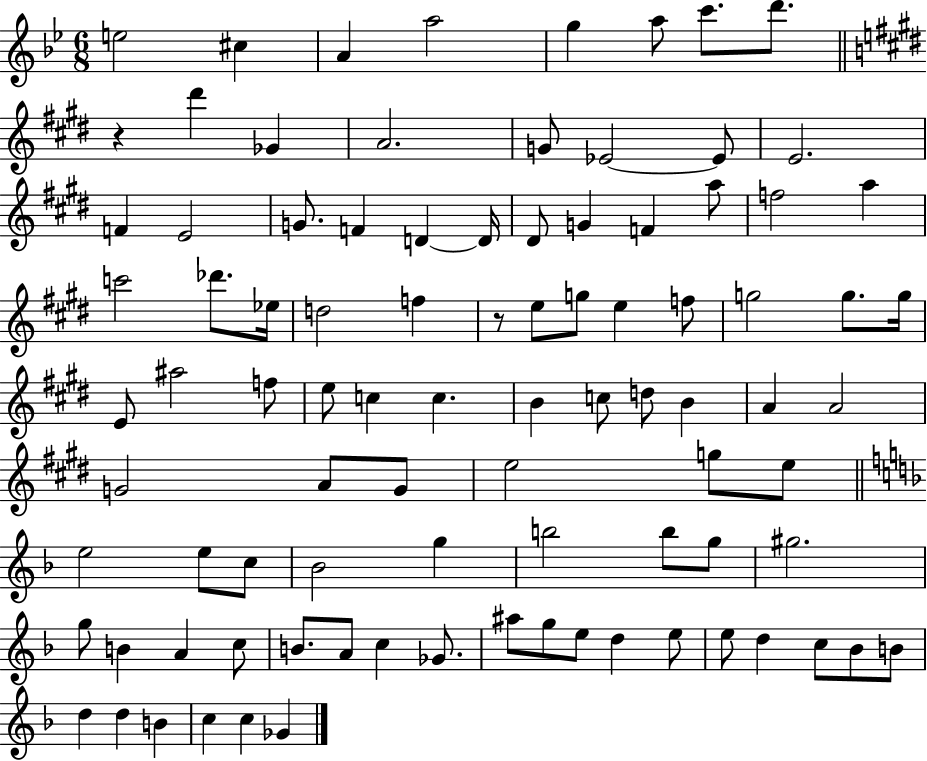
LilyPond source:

{
  \clef treble
  \numericTimeSignature
  \time 6/8
  \key bes \major
  e''2 cis''4 | a'4 a''2 | g''4 a''8 c'''8. d'''8. | \bar "||" \break \key e \major r4 dis'''4 ges'4 | a'2. | g'8 ees'2~ ees'8 | e'2. | \break f'4 e'2 | g'8. f'4 d'4~ d'16 | dis'8 g'4 f'4 a''8 | f''2 a''4 | \break c'''2 des'''8. ees''16 | d''2 f''4 | r8 e''8 g''8 e''4 f''8 | g''2 g''8. g''16 | \break e'8 ais''2 f''8 | e''8 c''4 c''4. | b'4 c''8 d''8 b'4 | a'4 a'2 | \break g'2 a'8 g'8 | e''2 g''8 e''8 | \bar "||" \break \key f \major e''2 e''8 c''8 | bes'2 g''4 | b''2 b''8 g''8 | gis''2. | \break g''8 b'4 a'4 c''8 | b'8. a'8 c''4 ges'8. | ais''8 g''8 e''8 d''4 e''8 | e''8 d''4 c''8 bes'8 b'8 | \break d''4 d''4 b'4 | c''4 c''4 ges'4 | \bar "|."
}